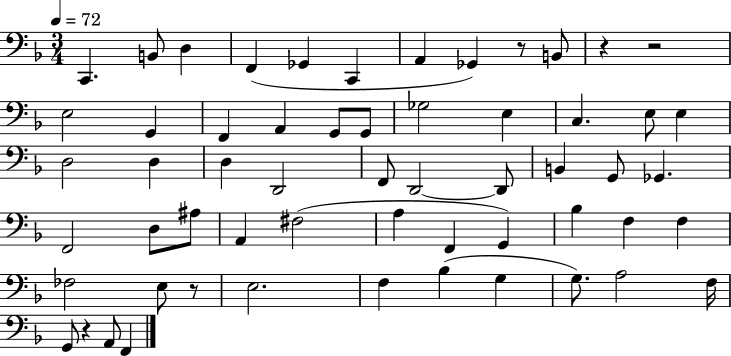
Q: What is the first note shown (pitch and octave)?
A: C2